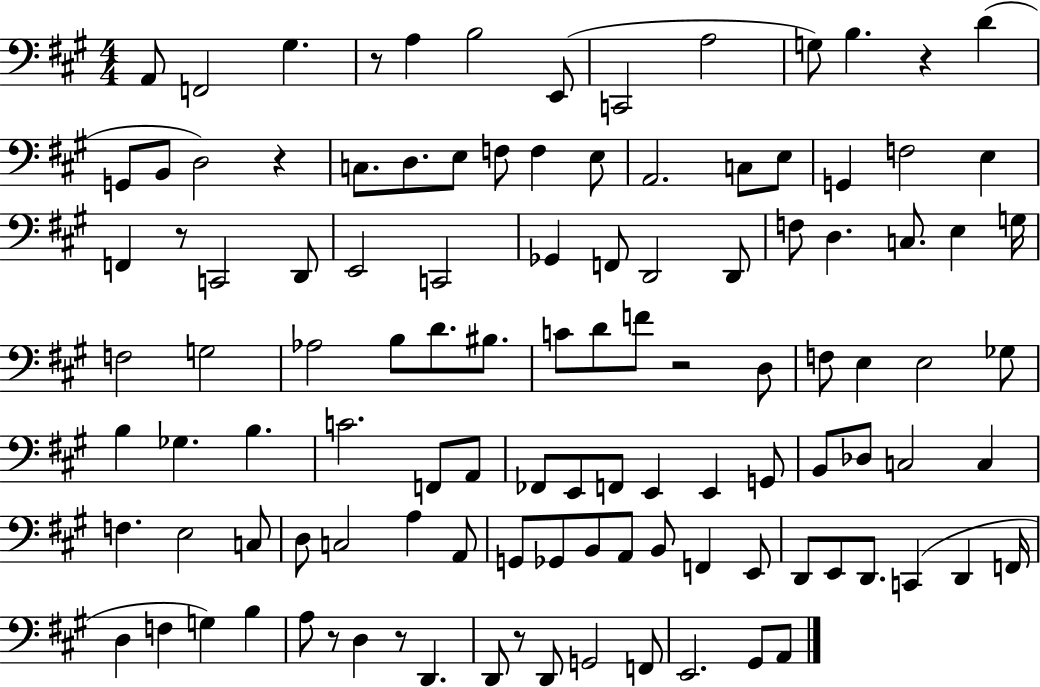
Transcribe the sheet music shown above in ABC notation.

X:1
T:
M:4/4
L:1/8
K:A clef=bass
A,, =F,,4 G,3 | z A,2 B,4 (E,, | =C,,4 A,4 | =G,) B,3 z2 (D2 |
=G,, B,, D,4) z2 | =C,3/2 D,3/2 E, =F, =F,2 E, | A,,6 =C, E, | =G,,2 =F,4 E,2 |
=F,,2 z =C,,4 D,, | E,,4 =C,,4 | _G,,2 =F,, D,,4 D,, | =F, D,3 =C,3/2 E,2 =G,/2 |
=F,4 =G,4 | _A,4 B, D3/2 ^B,3/2 | =C D =F z4 D, | =F, E,2 E,4 _G, |
B,2 _G,3 B,3 | =C6 =F,, A,, | _F,, E,, =F,, E,,2 E,,2 =G,, | B,, _D, =C,4 =C,2 |
=F,3 E,4 =C, | D, =C,4 A,2 A,, | =G,, _G,, B,, A,, B,, =F,,2 E,, | D,, E,, D,,3/2 (=C,,2 D,,2 =F,,/2 |
D,2 =F,2 =G,2) B,2 | A, z D,2 z D,,3 | D,, z D,, =G,,4 =F,, | E,,6 G,, A,, |]